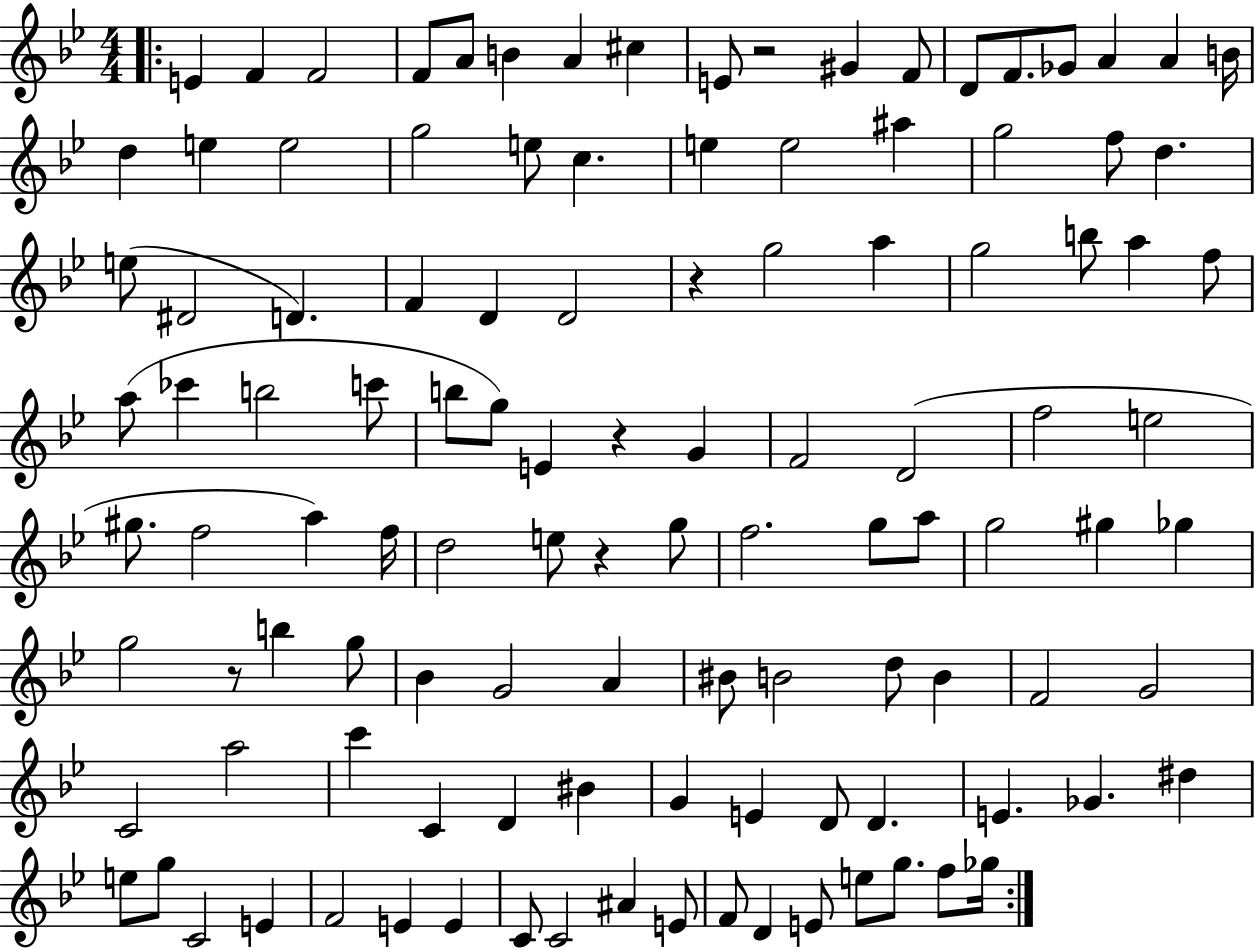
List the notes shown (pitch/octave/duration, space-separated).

E4/q F4/q F4/h F4/e A4/e B4/q A4/q C#5/q E4/e R/h G#4/q F4/e D4/e F4/e. Gb4/e A4/q A4/q B4/s D5/q E5/q E5/h G5/h E5/e C5/q. E5/q E5/h A#5/q G5/h F5/e D5/q. E5/e D#4/h D4/q. F4/q D4/q D4/h R/q G5/h A5/q G5/h B5/e A5/q F5/e A5/e Cb6/q B5/h C6/e B5/e G5/e E4/q R/q G4/q F4/h D4/h F5/h E5/h G#5/e. F5/h A5/q F5/s D5/h E5/e R/q G5/e F5/h. G5/e A5/e G5/h G#5/q Gb5/q G5/h R/e B5/q G5/e Bb4/q G4/h A4/q B#4/e B4/h D5/e B4/q F4/h G4/h C4/h A5/h C6/q C4/q D4/q B#4/q G4/q E4/q D4/e D4/q. E4/q. Gb4/q. D#5/q E5/e G5/e C4/h E4/q F4/h E4/q E4/q C4/e C4/h A#4/q E4/e F4/e D4/q E4/e E5/e G5/e. F5/e Gb5/s